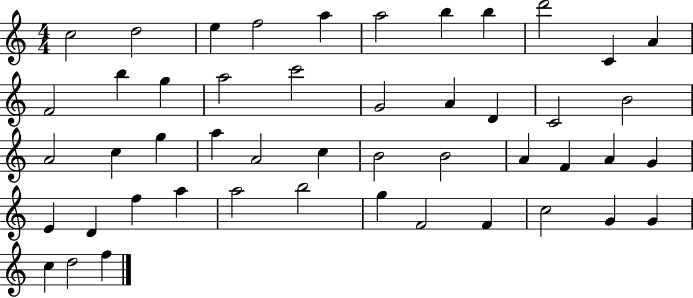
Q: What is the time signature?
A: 4/4